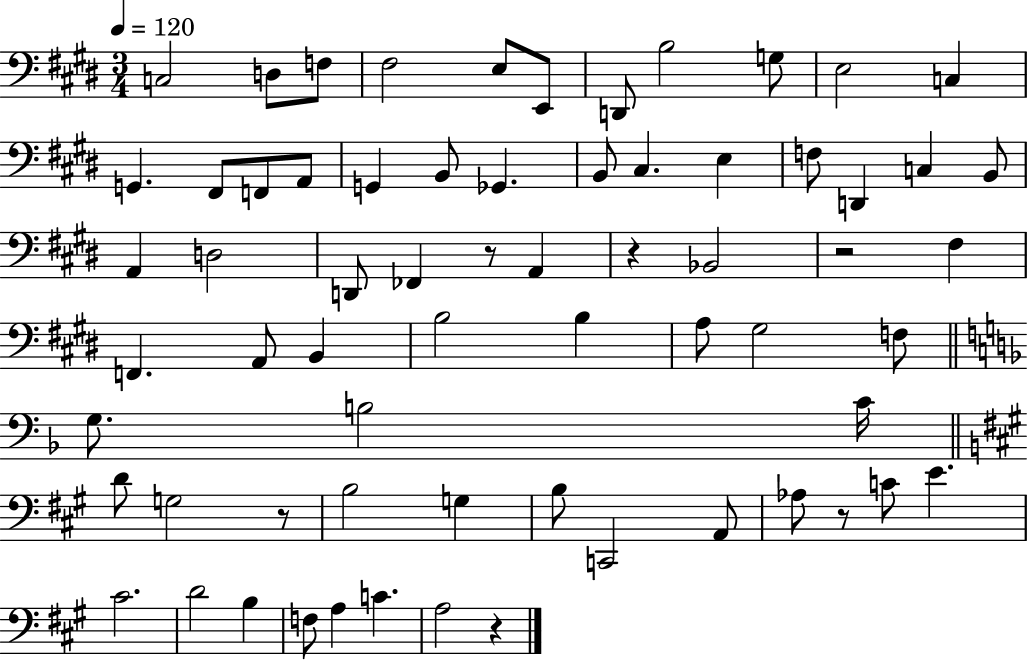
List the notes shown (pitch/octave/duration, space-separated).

C3/h D3/e F3/e F#3/h E3/e E2/e D2/e B3/h G3/e E3/h C3/q G2/q. F#2/e F2/e A2/e G2/q B2/e Gb2/q. B2/e C#3/q. E3/q F3/e D2/q C3/q B2/e A2/q D3/h D2/e Fb2/q R/e A2/q R/q Bb2/h R/h F#3/q F2/q. A2/e B2/q B3/h B3/q A3/e G#3/h F3/e G3/e. B3/h C4/s D4/e G3/h R/e B3/h G3/q B3/e C2/h A2/e Ab3/e R/e C4/e E4/q. C#4/h. D4/h B3/q F3/e A3/q C4/q. A3/h R/q